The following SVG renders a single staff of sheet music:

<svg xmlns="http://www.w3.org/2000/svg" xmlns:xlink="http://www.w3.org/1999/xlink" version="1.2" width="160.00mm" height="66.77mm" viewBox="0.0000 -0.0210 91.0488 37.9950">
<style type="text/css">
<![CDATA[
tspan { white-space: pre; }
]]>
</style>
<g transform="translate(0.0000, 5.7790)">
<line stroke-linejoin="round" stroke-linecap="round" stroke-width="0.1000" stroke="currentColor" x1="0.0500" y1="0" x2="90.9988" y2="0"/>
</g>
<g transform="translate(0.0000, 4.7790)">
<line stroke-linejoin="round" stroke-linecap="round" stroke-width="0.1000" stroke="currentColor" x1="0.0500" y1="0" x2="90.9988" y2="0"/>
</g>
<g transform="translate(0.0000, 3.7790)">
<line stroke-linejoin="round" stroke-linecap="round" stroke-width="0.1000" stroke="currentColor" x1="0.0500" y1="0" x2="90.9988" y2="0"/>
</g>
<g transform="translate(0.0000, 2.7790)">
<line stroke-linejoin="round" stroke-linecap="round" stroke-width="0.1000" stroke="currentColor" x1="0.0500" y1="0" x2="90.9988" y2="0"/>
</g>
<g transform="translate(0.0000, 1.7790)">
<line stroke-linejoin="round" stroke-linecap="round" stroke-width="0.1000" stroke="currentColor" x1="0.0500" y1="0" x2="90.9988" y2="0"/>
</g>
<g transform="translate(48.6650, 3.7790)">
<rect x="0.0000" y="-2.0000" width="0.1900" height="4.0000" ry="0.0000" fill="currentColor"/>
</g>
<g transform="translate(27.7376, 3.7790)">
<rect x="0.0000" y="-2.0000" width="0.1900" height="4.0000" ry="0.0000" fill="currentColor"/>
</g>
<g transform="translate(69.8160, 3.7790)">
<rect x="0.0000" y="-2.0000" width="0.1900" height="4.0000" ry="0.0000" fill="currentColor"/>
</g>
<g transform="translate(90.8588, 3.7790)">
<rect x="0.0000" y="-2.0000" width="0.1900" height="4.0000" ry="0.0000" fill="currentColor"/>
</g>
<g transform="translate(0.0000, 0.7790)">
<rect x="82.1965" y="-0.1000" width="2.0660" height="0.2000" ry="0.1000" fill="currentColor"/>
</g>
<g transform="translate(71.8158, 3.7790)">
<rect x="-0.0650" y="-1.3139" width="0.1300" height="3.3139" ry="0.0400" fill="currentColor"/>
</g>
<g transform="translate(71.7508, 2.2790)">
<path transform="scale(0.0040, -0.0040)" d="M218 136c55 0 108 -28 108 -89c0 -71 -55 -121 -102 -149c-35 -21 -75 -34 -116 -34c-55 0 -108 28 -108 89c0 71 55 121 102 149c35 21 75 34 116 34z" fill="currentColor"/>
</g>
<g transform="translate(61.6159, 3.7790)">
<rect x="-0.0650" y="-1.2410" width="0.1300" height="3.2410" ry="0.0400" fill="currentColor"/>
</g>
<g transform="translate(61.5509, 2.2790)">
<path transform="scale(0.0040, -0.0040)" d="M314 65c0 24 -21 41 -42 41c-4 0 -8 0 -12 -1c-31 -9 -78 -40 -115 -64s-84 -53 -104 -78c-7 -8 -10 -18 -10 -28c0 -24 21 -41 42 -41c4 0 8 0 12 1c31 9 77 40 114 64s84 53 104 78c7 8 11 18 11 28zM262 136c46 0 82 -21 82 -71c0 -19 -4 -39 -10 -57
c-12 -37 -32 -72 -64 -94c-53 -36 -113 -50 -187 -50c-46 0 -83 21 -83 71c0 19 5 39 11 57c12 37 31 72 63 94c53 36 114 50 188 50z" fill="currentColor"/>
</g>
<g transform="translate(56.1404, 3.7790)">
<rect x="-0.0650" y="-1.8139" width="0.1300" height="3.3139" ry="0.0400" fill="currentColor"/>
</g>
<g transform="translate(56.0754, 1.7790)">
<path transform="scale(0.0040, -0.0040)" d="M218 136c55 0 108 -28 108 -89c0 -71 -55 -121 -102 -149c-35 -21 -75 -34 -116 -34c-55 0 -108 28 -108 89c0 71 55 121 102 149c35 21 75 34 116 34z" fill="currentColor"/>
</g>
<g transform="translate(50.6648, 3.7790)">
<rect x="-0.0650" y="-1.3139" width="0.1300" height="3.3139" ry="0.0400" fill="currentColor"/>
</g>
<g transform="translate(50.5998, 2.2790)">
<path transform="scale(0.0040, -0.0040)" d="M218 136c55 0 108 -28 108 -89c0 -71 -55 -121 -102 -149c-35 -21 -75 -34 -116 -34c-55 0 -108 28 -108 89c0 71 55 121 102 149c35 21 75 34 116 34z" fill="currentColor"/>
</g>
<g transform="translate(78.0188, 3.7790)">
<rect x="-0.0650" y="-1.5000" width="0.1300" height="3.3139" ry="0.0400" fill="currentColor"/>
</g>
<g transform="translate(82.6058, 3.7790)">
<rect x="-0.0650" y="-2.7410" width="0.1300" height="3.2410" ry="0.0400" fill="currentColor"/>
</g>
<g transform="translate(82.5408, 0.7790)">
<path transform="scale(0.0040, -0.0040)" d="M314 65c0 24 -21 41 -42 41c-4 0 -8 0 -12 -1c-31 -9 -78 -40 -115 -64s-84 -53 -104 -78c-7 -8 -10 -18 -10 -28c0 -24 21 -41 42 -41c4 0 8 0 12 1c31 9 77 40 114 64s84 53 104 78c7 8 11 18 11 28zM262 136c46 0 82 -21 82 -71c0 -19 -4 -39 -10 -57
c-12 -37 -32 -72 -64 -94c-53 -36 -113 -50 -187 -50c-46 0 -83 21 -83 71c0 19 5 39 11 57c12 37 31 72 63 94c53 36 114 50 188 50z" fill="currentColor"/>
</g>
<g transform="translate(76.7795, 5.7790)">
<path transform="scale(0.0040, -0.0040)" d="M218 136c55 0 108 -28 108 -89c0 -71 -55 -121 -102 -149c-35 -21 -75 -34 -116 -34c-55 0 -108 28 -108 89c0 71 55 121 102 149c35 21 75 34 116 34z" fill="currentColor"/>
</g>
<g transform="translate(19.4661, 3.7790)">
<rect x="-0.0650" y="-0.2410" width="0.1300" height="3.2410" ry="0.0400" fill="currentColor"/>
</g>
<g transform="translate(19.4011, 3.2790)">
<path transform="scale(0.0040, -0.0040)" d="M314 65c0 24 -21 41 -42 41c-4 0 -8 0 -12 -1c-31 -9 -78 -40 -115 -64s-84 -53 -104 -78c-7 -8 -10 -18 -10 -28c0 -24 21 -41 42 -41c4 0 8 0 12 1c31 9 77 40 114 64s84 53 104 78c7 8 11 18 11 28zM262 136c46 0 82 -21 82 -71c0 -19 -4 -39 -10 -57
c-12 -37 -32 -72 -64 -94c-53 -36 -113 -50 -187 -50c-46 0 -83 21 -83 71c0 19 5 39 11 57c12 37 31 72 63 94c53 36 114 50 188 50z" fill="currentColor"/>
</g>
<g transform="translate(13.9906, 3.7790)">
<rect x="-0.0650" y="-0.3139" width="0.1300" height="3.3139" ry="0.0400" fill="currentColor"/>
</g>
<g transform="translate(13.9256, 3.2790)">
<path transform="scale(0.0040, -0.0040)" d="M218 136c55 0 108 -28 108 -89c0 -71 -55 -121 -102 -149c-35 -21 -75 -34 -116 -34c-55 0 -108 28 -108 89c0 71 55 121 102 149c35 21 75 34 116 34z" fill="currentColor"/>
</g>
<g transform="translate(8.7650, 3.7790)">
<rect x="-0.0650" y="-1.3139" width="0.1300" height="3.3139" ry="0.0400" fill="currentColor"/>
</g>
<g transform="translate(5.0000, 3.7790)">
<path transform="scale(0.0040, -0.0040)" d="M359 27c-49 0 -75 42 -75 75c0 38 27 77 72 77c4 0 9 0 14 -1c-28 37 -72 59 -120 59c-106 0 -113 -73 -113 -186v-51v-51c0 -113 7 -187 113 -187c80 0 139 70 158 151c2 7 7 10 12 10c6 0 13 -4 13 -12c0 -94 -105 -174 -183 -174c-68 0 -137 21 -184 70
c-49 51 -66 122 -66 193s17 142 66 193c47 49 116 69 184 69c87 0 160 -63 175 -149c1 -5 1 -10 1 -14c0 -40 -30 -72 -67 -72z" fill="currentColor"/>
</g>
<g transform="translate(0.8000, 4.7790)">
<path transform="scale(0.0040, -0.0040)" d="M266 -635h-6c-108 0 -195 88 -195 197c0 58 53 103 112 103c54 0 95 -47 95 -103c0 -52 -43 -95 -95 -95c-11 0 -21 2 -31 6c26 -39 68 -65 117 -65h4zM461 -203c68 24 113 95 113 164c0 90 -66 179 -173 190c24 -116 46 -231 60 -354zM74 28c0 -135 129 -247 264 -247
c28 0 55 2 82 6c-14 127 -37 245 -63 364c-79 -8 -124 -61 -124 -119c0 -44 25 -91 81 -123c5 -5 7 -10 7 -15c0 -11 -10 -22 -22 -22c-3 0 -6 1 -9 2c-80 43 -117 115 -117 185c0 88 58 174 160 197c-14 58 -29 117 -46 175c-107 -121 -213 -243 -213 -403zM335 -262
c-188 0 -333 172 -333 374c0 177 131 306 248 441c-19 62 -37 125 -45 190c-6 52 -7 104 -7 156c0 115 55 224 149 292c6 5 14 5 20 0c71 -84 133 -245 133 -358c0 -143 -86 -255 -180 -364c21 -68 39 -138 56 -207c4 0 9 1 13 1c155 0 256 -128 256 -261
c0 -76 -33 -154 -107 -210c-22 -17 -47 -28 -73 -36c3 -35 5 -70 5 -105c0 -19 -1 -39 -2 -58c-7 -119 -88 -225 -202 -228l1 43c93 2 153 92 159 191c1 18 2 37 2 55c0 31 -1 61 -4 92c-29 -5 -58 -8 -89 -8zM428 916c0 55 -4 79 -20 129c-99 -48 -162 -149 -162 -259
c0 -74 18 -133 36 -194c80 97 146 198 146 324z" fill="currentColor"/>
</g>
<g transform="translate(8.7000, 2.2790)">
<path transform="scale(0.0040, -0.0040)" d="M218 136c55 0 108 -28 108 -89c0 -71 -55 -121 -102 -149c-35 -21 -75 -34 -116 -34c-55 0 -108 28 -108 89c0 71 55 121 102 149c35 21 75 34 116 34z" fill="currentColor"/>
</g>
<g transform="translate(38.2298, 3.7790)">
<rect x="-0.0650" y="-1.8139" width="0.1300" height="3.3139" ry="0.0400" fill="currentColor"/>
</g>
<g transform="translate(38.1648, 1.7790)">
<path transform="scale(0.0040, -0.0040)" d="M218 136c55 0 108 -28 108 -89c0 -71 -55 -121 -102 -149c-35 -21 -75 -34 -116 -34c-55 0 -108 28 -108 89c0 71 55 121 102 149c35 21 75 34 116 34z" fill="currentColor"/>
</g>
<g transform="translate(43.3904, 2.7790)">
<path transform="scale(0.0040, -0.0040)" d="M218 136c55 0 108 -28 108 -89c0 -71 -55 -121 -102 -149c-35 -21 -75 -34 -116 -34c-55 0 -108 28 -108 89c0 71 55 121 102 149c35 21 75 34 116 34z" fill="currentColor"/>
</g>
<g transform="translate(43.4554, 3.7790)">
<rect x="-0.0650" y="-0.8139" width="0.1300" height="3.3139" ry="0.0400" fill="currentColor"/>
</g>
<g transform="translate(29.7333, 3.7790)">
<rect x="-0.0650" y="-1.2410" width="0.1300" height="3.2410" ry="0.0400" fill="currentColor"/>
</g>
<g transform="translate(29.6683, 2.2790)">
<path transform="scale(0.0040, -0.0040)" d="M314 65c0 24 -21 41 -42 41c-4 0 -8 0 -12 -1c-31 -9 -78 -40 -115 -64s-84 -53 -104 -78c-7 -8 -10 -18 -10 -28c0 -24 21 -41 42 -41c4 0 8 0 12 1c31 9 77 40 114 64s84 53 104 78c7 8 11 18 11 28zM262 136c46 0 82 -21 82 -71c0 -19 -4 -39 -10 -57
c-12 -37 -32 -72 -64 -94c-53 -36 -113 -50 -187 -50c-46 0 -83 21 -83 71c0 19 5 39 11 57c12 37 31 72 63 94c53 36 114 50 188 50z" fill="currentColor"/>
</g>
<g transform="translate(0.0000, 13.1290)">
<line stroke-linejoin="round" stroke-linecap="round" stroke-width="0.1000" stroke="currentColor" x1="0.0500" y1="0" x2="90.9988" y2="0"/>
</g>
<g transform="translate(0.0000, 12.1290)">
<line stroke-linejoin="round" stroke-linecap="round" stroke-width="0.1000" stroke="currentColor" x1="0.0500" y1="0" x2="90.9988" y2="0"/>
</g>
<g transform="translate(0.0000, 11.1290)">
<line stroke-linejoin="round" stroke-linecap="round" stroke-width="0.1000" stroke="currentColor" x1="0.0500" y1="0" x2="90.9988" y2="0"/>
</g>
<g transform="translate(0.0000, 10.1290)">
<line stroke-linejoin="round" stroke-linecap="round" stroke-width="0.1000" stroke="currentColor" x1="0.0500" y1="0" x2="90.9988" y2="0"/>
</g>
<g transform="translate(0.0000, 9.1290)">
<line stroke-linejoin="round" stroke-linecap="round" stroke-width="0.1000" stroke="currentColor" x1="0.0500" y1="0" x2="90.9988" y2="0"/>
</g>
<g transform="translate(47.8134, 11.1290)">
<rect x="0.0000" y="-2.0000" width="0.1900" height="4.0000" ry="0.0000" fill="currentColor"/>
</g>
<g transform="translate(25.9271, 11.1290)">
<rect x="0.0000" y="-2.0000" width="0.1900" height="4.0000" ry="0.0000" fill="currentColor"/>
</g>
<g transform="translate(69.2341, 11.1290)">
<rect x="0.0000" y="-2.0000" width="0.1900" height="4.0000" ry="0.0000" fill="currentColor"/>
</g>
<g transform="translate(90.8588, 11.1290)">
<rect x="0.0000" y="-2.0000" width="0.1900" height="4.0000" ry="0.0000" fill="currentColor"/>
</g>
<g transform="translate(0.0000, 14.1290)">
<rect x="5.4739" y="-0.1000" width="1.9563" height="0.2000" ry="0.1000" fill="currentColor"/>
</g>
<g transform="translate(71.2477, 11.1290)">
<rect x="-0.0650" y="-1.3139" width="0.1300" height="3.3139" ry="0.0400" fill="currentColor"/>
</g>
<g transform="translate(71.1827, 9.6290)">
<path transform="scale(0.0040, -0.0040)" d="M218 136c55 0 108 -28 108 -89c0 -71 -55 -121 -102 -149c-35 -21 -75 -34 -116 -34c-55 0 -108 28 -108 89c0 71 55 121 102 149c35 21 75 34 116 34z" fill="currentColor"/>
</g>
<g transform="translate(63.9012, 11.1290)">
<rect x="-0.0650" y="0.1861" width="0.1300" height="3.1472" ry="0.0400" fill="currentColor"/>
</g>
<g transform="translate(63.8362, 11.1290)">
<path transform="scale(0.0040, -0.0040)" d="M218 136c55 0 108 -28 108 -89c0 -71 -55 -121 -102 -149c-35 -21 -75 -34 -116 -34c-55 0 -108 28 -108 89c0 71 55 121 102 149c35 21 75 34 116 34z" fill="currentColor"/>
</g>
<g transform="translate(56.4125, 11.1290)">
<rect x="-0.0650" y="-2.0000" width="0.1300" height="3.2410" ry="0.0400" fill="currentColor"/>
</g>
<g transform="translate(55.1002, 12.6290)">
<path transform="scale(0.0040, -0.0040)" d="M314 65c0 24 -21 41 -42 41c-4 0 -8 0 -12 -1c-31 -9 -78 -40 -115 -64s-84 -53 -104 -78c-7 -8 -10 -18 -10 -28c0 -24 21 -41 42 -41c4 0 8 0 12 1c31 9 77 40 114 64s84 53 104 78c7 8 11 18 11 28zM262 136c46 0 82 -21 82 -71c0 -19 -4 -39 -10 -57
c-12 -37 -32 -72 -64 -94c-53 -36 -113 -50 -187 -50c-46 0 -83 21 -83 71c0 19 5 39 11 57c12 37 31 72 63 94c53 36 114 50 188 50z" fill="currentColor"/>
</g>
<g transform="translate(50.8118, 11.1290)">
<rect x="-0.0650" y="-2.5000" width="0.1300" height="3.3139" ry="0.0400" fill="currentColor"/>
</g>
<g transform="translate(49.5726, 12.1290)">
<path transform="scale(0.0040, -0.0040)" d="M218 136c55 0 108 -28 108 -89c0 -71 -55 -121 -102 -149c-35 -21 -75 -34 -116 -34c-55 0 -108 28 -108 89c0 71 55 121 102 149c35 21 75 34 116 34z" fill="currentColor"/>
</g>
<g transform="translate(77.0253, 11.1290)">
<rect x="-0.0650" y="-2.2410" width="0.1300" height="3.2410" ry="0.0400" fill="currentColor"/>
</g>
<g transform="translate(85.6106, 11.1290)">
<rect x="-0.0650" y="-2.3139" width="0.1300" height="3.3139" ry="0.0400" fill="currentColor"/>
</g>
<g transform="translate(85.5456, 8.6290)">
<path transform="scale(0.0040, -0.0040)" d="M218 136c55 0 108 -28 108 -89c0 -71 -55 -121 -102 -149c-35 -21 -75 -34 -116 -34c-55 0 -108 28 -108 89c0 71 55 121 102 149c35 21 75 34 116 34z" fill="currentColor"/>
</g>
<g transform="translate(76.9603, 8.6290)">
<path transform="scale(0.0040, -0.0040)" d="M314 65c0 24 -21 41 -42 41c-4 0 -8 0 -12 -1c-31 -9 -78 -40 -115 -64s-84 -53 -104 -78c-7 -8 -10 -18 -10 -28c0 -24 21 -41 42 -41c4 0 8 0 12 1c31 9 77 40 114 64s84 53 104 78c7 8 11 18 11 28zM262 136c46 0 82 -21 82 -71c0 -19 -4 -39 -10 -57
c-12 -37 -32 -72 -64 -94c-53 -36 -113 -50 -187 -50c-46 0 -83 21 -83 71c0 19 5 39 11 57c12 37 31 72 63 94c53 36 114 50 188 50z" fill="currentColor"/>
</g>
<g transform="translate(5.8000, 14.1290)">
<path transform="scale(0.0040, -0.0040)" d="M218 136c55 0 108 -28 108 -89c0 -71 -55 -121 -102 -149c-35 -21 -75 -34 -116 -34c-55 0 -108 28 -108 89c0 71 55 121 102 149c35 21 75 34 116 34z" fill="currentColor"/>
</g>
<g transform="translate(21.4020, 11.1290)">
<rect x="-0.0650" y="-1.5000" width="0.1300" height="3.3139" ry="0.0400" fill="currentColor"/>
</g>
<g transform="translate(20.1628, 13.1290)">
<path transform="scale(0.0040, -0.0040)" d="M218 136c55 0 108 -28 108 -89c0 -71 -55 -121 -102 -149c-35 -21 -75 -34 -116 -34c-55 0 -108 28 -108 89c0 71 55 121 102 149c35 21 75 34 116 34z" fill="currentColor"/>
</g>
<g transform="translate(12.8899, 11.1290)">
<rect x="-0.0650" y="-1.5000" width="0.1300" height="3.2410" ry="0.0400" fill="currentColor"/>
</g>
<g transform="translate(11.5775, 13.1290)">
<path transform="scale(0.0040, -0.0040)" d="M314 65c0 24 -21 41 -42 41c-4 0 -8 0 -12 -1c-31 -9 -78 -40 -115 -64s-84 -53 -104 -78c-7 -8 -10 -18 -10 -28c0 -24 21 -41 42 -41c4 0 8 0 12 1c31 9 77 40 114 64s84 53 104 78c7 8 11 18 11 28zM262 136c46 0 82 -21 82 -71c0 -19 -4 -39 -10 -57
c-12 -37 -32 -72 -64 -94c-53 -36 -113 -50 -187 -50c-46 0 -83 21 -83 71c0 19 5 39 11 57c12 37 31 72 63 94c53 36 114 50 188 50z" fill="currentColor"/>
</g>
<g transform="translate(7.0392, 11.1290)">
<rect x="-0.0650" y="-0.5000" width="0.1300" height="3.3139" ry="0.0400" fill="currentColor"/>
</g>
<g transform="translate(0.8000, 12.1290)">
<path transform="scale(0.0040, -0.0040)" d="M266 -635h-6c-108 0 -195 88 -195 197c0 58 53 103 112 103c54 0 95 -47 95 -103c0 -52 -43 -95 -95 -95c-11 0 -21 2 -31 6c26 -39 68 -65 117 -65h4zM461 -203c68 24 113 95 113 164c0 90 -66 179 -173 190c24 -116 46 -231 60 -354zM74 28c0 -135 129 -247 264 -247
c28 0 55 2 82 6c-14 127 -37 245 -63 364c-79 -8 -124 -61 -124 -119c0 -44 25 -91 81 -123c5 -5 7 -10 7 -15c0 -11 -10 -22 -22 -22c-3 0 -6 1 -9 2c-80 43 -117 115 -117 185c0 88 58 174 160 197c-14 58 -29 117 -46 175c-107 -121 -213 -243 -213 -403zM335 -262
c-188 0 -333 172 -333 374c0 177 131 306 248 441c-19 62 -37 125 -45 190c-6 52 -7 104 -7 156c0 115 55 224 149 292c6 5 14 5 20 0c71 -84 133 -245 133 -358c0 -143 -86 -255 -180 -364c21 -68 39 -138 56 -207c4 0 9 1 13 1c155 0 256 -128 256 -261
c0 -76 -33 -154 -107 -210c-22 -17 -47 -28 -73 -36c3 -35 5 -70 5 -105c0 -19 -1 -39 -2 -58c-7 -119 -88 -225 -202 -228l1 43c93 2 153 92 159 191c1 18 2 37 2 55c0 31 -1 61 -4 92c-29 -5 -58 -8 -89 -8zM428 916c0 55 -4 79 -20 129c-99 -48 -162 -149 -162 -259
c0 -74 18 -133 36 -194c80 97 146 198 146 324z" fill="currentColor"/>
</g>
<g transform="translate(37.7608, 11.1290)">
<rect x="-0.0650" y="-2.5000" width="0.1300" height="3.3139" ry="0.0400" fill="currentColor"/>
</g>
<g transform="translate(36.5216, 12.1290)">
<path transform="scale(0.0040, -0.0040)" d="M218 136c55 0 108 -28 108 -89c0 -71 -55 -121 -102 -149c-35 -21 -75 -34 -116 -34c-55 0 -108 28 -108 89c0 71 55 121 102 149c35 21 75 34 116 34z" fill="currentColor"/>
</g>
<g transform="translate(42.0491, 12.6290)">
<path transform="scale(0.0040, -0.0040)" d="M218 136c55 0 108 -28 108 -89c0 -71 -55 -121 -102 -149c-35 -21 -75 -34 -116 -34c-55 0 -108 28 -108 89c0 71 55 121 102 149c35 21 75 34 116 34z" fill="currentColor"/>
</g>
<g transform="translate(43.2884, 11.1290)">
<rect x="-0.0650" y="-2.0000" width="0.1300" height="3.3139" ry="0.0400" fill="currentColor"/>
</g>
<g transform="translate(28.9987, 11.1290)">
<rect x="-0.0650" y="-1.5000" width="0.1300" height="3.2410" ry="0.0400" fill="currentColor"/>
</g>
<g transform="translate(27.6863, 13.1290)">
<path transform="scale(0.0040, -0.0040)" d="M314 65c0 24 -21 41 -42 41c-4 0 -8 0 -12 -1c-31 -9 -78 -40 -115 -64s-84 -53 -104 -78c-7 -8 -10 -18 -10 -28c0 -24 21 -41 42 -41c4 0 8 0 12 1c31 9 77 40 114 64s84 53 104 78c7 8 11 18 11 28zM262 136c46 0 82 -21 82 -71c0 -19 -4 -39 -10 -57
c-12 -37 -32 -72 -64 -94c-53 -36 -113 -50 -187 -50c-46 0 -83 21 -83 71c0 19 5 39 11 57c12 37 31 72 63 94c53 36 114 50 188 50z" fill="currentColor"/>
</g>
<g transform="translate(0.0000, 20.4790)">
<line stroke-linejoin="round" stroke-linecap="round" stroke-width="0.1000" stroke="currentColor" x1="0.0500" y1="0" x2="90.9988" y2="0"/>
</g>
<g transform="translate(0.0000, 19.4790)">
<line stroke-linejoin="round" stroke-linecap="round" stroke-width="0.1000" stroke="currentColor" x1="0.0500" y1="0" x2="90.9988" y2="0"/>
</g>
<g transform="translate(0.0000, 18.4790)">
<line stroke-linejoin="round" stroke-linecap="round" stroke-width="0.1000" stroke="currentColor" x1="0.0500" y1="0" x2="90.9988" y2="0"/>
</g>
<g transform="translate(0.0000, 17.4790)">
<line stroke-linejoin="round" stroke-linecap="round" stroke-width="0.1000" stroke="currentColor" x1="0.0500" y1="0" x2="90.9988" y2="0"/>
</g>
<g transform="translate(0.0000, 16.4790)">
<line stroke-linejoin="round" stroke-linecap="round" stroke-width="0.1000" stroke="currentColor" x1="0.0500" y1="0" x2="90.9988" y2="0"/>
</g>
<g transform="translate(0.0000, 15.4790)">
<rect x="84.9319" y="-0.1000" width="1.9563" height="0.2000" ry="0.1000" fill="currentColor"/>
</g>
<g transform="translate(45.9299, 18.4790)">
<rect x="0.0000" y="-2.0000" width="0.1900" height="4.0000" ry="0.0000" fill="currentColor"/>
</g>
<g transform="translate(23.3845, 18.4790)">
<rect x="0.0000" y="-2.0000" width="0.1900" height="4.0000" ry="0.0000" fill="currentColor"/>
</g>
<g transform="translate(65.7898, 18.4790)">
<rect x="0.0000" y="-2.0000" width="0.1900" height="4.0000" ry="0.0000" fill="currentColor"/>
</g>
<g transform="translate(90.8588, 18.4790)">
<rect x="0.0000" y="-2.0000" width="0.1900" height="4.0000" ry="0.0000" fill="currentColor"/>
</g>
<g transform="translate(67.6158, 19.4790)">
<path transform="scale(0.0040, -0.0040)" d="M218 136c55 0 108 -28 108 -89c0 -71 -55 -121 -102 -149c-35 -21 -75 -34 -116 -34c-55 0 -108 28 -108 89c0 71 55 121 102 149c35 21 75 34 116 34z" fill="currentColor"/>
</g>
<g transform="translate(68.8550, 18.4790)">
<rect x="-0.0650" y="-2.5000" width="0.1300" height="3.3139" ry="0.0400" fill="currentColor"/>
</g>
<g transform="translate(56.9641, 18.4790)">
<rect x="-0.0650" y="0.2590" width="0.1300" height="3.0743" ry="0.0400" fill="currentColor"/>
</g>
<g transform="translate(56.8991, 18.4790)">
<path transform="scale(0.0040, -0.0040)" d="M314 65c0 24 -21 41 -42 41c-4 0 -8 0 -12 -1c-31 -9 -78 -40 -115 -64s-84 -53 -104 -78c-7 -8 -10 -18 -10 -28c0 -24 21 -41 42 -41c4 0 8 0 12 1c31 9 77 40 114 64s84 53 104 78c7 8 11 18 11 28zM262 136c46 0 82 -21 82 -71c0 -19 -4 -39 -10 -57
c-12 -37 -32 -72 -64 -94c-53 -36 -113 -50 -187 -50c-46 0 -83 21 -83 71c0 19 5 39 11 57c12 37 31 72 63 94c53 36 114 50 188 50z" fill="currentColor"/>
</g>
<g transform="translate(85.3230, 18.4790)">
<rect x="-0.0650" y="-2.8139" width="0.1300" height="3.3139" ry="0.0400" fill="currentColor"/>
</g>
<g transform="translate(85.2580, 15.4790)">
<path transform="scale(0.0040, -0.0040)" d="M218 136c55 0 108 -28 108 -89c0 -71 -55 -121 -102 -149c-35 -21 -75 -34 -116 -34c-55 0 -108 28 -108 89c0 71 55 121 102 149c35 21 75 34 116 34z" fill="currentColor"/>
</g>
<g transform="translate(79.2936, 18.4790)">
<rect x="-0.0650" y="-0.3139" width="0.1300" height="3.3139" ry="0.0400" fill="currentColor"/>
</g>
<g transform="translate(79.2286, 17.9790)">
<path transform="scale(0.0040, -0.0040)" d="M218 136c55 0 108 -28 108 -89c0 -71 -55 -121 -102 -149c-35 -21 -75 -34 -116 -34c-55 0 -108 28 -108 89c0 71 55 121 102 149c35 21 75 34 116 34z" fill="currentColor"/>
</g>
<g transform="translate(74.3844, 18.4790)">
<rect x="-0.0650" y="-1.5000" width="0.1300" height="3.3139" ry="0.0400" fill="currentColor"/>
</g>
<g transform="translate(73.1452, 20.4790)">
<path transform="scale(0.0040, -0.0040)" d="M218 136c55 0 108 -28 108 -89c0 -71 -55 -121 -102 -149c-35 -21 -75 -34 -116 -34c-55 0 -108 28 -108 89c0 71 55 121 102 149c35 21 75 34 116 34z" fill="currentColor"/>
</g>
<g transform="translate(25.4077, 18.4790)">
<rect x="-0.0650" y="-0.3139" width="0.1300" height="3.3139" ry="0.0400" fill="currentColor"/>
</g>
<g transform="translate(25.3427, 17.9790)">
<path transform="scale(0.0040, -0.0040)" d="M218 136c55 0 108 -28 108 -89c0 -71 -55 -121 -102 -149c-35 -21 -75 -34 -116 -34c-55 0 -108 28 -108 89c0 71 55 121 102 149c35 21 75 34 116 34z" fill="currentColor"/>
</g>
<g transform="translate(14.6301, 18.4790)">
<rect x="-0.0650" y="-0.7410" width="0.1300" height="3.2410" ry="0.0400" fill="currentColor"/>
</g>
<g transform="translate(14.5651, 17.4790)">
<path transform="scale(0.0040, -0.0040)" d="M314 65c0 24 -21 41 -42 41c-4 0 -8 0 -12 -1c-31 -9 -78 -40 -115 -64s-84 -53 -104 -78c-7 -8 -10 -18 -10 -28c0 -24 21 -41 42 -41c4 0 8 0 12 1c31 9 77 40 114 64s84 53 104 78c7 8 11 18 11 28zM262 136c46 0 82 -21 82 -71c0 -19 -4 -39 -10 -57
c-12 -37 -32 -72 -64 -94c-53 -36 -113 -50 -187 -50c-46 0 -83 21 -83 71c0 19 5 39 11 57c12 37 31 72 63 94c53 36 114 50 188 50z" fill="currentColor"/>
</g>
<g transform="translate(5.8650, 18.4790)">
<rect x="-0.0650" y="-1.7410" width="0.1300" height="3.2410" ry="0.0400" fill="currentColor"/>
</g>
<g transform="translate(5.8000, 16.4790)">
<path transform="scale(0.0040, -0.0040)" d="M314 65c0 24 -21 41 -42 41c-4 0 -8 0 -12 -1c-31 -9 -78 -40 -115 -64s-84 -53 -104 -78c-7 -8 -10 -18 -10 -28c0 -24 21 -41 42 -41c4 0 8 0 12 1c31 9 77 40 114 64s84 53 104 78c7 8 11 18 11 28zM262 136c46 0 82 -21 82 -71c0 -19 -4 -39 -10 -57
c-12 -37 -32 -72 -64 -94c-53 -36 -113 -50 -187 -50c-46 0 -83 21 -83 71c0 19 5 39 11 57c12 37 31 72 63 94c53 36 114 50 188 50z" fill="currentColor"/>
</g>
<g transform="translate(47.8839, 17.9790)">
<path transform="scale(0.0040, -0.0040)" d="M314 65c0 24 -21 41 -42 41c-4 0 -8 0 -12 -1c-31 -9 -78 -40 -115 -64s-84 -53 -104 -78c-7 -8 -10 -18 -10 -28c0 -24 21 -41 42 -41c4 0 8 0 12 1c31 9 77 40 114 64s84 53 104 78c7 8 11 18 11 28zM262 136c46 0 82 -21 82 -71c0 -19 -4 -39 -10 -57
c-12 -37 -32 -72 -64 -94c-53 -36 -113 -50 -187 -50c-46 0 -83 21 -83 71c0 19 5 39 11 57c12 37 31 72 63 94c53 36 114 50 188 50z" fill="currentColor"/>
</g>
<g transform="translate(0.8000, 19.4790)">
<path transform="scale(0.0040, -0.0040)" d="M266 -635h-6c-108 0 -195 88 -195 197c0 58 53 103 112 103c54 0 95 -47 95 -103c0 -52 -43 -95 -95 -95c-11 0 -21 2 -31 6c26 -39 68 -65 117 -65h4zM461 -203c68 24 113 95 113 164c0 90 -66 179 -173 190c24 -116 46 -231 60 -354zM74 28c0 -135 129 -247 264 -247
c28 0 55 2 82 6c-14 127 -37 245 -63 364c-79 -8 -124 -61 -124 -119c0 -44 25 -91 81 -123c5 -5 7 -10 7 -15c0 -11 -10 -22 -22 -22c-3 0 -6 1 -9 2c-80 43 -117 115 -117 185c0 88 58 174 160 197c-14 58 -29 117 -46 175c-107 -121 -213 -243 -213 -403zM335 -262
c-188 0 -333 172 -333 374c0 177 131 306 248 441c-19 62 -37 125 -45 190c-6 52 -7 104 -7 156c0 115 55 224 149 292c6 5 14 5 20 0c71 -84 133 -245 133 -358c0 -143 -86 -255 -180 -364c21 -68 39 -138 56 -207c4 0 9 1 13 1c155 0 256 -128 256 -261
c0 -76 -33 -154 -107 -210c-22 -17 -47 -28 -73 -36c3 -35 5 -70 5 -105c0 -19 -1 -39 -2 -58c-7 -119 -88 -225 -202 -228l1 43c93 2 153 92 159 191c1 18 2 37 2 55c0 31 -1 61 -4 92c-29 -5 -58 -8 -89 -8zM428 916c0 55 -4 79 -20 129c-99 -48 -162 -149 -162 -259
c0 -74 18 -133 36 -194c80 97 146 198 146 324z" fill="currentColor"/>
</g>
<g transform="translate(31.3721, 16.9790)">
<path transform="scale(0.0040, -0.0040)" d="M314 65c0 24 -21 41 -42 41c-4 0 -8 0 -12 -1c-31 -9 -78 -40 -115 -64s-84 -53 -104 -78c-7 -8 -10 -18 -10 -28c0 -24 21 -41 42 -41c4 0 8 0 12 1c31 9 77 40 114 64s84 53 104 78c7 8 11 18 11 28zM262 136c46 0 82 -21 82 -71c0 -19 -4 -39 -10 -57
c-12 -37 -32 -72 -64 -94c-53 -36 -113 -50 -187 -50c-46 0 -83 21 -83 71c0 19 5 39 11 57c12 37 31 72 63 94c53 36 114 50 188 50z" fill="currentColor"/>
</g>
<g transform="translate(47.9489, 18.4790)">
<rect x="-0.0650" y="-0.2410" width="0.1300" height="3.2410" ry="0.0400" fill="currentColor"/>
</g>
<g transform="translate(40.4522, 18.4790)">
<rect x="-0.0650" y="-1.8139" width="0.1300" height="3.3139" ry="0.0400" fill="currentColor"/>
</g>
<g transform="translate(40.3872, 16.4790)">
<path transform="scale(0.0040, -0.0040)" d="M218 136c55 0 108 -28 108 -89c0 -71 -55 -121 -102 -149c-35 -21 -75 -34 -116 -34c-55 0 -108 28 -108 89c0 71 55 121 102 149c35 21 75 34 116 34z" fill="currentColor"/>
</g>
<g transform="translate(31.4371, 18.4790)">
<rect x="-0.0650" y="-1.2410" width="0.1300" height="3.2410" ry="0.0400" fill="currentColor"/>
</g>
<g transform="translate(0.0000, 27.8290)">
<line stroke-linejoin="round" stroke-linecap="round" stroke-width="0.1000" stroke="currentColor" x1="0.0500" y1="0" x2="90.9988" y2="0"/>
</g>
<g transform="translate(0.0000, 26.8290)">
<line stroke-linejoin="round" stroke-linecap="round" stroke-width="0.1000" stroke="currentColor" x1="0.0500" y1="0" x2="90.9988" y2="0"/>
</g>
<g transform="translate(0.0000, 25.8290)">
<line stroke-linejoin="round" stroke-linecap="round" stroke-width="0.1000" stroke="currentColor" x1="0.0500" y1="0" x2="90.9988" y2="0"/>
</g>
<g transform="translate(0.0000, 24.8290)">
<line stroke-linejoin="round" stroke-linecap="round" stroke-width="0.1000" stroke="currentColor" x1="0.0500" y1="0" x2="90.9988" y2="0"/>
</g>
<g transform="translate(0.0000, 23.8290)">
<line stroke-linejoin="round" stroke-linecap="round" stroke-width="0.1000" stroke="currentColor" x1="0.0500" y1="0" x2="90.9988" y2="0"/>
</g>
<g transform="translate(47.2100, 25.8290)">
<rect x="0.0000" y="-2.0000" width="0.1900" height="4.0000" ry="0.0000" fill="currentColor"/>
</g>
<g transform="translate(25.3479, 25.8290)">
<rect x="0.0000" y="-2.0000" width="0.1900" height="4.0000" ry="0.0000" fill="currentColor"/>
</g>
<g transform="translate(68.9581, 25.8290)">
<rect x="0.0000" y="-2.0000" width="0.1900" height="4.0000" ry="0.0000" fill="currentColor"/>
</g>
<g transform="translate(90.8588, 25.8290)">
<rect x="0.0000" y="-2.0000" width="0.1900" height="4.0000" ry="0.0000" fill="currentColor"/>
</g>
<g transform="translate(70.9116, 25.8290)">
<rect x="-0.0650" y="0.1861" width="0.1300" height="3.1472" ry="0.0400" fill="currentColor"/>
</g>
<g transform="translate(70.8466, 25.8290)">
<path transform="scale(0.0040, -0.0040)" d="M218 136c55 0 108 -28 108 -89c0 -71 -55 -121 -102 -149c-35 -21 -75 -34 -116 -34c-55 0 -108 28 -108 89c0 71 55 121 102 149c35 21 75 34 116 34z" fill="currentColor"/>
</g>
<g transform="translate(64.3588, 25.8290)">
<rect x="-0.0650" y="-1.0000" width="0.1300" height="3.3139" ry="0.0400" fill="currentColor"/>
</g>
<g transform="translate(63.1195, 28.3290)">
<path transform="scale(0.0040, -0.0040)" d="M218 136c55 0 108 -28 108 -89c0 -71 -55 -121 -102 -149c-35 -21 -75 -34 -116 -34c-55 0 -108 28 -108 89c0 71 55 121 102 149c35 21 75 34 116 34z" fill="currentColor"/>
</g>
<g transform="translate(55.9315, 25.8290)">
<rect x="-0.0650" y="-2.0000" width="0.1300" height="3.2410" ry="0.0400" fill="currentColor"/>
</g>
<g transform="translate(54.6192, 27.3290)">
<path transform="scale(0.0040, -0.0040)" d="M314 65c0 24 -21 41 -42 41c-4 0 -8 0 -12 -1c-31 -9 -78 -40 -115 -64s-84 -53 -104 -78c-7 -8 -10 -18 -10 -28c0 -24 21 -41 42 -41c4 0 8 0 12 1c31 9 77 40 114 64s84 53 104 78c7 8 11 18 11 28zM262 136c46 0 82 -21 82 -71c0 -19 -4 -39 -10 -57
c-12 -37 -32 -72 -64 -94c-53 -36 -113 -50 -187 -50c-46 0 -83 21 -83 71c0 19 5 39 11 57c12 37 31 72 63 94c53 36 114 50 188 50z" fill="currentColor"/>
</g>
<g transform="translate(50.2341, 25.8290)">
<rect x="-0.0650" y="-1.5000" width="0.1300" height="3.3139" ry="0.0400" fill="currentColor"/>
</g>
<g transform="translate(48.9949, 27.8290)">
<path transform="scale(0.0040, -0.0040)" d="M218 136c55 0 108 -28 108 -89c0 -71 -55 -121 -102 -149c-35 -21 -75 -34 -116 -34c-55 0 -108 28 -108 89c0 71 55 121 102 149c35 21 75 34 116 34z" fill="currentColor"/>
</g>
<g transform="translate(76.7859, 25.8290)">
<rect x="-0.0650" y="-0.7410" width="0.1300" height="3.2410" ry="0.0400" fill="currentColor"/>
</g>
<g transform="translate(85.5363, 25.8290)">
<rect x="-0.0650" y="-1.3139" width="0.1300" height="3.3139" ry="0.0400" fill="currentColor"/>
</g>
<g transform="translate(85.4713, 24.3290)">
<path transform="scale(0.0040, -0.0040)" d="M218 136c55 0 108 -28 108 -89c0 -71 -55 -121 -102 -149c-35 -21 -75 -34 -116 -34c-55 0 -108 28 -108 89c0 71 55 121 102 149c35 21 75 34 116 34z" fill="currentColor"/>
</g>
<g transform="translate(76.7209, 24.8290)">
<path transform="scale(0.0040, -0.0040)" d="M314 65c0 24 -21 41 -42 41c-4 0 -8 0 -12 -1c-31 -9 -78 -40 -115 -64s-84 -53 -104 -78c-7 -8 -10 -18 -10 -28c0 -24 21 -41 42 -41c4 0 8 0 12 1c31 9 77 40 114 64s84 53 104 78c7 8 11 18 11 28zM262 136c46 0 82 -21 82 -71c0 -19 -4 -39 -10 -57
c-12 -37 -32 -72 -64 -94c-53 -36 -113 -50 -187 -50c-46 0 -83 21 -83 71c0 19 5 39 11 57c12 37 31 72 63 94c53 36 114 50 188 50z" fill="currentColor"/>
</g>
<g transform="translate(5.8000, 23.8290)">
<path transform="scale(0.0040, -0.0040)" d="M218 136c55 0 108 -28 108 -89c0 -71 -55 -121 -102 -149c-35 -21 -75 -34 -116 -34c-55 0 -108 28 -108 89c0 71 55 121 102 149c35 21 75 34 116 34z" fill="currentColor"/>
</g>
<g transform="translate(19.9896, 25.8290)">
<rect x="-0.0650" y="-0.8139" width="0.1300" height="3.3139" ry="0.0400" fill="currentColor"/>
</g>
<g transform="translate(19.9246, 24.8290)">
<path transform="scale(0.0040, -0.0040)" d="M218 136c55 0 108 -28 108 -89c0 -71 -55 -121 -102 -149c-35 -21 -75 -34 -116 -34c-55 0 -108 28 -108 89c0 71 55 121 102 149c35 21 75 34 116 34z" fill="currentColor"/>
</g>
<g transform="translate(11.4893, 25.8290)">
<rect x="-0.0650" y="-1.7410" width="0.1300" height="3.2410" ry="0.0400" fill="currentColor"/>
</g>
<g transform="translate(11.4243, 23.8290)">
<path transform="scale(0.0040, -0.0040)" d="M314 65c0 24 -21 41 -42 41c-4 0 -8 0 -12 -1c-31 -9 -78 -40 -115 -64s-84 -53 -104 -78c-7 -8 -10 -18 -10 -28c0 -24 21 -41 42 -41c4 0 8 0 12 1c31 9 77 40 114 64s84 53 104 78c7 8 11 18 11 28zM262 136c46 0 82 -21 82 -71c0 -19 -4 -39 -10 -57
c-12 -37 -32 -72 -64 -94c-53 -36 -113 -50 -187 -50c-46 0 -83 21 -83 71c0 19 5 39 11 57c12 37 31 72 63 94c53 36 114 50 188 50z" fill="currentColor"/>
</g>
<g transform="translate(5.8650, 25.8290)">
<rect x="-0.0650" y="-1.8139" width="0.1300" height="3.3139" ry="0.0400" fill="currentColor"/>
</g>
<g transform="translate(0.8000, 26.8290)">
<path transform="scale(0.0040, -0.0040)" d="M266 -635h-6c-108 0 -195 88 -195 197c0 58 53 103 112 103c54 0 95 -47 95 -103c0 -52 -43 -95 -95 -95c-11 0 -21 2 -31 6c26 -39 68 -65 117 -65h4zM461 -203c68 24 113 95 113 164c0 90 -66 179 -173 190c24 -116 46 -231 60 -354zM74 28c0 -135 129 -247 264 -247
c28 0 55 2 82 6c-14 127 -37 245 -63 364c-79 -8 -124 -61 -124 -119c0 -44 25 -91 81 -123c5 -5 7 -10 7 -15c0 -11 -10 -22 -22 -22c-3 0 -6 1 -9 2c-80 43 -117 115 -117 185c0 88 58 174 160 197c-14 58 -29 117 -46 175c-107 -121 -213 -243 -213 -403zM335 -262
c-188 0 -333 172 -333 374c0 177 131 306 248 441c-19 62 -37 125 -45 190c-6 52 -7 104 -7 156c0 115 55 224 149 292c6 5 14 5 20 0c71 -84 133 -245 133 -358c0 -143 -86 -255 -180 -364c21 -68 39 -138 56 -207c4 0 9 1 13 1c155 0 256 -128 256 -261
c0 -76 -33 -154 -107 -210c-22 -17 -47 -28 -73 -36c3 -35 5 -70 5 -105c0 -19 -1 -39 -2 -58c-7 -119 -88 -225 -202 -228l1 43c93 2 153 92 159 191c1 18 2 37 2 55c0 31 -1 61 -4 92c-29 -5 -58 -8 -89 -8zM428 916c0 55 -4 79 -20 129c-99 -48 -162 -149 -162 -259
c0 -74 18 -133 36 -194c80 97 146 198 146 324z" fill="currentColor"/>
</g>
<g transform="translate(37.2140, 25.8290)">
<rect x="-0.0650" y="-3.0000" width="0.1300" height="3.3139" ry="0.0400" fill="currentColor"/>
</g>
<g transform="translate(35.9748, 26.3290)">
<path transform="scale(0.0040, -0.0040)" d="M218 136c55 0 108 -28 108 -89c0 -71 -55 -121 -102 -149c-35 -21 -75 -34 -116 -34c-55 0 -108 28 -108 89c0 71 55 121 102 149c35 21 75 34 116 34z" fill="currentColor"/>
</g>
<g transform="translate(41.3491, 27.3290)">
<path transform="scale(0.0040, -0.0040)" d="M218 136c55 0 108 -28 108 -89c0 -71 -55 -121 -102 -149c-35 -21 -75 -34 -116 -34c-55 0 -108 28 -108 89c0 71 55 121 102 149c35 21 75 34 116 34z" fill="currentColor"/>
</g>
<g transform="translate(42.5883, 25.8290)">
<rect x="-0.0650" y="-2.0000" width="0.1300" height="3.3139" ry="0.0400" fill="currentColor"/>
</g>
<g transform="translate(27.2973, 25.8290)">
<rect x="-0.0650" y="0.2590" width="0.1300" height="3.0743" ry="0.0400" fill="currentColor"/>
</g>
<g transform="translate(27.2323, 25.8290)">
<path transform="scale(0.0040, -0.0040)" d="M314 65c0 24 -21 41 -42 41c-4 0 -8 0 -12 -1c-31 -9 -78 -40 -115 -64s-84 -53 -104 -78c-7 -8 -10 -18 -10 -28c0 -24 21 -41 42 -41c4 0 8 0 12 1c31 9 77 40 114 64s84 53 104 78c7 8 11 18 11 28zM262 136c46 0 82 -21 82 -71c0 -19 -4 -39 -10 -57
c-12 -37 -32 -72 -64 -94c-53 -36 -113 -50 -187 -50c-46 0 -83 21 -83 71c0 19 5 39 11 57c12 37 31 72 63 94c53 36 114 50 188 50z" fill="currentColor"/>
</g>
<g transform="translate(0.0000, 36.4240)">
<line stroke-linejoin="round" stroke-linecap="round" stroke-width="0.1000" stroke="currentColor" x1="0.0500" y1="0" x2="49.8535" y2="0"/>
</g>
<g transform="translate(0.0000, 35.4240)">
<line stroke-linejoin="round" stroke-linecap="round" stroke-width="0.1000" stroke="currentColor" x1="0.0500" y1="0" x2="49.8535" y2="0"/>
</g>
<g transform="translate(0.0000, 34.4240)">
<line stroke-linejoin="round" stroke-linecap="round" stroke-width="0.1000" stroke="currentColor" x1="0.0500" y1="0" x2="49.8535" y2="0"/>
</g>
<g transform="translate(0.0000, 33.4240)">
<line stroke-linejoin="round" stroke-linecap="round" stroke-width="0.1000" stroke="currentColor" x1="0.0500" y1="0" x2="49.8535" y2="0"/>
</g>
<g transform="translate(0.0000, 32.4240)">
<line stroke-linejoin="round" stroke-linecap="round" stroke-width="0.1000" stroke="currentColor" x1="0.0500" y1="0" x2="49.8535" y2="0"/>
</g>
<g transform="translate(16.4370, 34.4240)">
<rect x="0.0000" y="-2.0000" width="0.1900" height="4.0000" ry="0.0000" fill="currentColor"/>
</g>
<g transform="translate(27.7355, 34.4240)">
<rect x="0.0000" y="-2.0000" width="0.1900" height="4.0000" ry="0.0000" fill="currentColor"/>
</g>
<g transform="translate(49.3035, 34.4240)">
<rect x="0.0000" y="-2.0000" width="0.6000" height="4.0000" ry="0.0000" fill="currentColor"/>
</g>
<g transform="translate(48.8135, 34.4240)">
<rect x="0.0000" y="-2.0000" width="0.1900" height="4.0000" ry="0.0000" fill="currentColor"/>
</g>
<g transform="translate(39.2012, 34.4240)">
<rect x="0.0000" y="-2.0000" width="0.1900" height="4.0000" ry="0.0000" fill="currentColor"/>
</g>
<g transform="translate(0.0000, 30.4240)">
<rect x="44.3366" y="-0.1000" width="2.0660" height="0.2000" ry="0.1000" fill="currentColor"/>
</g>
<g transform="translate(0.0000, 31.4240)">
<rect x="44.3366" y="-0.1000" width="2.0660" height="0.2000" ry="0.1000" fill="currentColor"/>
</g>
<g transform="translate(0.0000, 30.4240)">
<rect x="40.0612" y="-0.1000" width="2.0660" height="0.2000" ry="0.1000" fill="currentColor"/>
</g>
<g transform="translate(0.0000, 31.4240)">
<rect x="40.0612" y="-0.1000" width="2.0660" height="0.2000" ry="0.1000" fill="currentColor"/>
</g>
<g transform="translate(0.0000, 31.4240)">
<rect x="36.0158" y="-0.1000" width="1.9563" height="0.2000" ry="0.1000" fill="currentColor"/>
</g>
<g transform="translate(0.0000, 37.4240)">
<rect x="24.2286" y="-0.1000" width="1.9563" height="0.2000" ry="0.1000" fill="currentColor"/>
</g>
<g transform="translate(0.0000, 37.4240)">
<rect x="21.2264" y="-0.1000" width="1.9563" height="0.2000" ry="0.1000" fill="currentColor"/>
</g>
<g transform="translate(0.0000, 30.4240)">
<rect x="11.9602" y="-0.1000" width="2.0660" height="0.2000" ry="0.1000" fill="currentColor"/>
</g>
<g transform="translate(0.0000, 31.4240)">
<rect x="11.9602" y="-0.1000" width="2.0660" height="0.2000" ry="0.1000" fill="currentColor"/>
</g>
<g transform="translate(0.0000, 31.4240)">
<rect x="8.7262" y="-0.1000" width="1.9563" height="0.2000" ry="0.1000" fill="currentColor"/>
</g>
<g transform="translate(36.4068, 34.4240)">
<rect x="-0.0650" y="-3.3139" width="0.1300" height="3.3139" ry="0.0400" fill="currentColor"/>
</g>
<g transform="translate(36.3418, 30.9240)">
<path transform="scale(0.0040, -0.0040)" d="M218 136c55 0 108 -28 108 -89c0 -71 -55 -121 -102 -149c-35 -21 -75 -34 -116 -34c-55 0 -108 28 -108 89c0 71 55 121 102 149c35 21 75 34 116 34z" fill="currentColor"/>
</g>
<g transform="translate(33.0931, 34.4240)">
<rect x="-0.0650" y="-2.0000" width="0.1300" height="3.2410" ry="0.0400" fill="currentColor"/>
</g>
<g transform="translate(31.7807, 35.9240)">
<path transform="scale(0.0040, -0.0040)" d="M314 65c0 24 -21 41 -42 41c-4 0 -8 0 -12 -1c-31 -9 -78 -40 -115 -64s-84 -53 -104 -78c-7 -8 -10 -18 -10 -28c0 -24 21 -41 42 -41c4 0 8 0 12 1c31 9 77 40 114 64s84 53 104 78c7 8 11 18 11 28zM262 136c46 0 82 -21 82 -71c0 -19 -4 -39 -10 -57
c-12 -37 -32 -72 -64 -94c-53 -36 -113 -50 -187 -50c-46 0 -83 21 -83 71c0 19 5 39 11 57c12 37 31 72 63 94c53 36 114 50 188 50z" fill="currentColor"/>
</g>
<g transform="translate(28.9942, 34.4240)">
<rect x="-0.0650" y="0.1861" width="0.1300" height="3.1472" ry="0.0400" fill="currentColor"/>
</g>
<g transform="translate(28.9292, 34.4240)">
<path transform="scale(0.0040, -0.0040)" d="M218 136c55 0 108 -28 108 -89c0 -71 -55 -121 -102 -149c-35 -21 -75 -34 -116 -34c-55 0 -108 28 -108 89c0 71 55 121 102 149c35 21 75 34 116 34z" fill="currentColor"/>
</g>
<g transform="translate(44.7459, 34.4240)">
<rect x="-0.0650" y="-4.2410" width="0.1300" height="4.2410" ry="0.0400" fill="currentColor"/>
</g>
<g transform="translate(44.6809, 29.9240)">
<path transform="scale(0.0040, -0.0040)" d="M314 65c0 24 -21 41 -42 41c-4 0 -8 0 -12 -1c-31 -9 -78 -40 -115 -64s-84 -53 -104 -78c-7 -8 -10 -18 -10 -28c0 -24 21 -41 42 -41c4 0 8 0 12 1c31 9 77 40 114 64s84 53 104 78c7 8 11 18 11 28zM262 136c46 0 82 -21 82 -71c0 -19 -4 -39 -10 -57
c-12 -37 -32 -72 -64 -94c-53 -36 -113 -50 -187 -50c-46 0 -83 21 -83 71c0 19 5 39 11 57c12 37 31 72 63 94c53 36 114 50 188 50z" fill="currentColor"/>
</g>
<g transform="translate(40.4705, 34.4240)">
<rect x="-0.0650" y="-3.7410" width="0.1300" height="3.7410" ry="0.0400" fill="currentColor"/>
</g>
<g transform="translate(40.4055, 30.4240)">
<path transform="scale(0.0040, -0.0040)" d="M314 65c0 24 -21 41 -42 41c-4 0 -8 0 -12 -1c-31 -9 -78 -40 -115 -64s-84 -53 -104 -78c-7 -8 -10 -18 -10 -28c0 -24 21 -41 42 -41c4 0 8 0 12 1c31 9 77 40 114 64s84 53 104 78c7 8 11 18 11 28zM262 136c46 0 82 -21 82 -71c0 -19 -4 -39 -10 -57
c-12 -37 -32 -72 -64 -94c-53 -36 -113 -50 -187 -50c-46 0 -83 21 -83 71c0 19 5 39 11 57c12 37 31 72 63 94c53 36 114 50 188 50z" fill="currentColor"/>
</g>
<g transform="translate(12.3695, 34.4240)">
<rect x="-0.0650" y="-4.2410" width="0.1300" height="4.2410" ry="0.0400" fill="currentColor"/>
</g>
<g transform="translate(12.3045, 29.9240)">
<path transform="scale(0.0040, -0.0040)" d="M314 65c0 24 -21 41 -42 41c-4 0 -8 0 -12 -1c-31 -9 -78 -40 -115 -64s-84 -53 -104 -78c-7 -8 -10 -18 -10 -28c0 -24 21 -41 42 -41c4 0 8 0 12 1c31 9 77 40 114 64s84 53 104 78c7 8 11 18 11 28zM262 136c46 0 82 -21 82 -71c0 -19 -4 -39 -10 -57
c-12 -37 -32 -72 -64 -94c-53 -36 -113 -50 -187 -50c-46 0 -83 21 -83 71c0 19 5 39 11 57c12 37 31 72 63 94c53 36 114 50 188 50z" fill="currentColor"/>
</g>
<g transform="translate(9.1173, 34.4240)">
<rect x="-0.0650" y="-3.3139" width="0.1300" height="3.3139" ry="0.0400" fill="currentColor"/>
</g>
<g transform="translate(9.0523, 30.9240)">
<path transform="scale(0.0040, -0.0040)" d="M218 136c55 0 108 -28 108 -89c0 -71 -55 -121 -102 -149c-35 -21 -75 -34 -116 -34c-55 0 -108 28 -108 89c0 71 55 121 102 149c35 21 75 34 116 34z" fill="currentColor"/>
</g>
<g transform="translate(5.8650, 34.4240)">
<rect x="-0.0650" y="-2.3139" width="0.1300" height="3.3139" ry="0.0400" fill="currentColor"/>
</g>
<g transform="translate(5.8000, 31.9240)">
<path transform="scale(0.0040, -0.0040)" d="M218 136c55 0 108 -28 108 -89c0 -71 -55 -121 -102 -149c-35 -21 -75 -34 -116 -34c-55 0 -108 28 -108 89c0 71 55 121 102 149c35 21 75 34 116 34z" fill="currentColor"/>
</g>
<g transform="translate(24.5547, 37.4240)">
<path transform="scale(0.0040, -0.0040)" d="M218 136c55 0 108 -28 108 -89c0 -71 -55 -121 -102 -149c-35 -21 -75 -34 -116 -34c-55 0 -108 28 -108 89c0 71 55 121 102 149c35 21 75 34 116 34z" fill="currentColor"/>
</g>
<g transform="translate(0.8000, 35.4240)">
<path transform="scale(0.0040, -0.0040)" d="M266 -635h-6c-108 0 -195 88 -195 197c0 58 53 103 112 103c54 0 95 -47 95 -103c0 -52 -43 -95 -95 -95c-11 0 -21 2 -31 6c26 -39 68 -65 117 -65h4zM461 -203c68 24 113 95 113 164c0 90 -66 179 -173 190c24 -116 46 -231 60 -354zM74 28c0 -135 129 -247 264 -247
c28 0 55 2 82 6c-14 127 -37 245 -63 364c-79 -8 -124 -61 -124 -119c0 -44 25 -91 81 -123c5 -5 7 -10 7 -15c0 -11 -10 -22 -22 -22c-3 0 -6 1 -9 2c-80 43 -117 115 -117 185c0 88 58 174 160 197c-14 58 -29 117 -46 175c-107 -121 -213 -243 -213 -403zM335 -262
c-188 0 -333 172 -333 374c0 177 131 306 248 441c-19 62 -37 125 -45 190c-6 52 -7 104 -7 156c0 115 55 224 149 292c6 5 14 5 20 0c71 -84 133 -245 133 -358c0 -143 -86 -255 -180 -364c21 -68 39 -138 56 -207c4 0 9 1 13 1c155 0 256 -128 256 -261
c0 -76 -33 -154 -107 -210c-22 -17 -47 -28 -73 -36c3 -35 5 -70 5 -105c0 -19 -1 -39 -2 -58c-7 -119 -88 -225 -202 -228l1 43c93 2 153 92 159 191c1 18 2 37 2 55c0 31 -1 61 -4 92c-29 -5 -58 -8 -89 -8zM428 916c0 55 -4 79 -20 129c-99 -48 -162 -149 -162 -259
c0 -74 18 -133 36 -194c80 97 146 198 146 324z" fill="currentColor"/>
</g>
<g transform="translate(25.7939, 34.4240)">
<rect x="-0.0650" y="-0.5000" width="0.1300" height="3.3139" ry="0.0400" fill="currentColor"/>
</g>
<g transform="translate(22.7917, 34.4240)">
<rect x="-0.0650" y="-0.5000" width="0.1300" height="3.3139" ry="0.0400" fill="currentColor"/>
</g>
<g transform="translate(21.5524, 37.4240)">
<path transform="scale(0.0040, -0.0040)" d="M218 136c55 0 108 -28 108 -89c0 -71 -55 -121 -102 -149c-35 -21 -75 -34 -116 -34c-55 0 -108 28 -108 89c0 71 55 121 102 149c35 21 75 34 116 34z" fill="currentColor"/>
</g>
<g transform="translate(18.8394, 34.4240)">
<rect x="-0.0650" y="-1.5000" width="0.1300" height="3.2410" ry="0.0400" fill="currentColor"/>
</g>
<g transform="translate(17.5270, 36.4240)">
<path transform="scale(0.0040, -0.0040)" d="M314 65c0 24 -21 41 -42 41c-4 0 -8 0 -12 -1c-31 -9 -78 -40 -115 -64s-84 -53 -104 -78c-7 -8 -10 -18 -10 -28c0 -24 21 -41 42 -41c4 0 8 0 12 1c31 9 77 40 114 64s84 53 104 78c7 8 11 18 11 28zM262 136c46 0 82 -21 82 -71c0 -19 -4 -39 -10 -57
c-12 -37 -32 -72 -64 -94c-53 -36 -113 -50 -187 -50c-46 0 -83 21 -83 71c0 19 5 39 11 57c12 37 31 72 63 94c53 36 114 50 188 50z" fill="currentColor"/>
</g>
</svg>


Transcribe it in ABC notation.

X:1
T:
M:C
L:1/8
K:C
e2 c2 c4 | e4 f2 d2 | e2 f2 e4 | e2 E2 a4 |
C2 E4 E2 | E4 G2 F2 | G2 F4 B2 | e2 g4 g2 |
f4 d4 | c2 e4 f2 | c4 B4 | G2 E2 c2 a2 |
f2 f4 d2 | B4 A2 F2 | E2 F4 D2 | B2 d4 e2 |
g2 b2 d'4 | E4 C2 C2 | B2 F4 b2 | c'4 d'4 |]